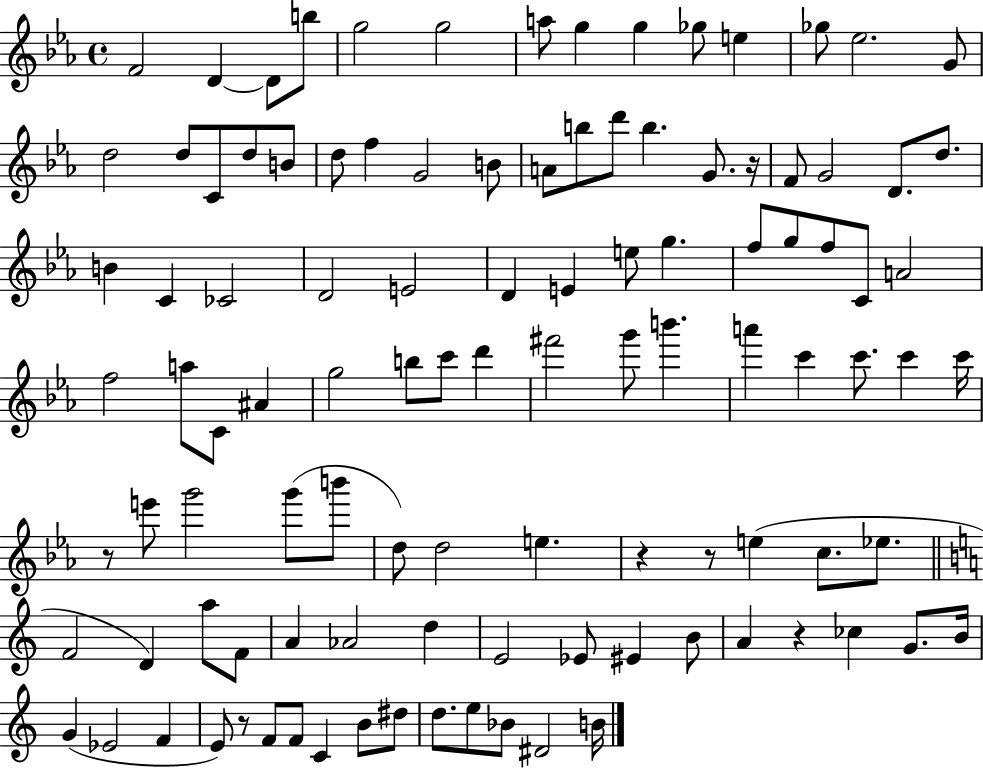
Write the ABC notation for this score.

X:1
T:
M:C
L:1/8
K:Eb
F4 D2- D =b | g4 g4 | =a g2 g2 _g =e2 | _g e6 =G |
d4 d C d =B | d f2 G4 =B | =A =b d' =b3 G3/2 z/2 | F G4 D3/2 d3/2 |
=B2 C2 _C4 | D4 =E4 | D2 =E2 =e g3 | f g f C =A4 |
f4 =a C ^A2 | g4 =b c' d'2 | ^f'4 g' =b'3 | =a'2 c'2 c'3/2 c'2 c'/2 |
z =e' g'4 (g' =b' | d) d4 =e3 | z2 z (=e2 c3/2 _e3/2 ||
K:Am
F4 D2) a F | A2 _A4 d2 | E4 _E ^E2 B | A2 z2 _c2 G3/2 B/2 |
(G2 _E4 F2 | E) z F F C2 B ^d | d3/2 e _B ^D4 =B/2 |]